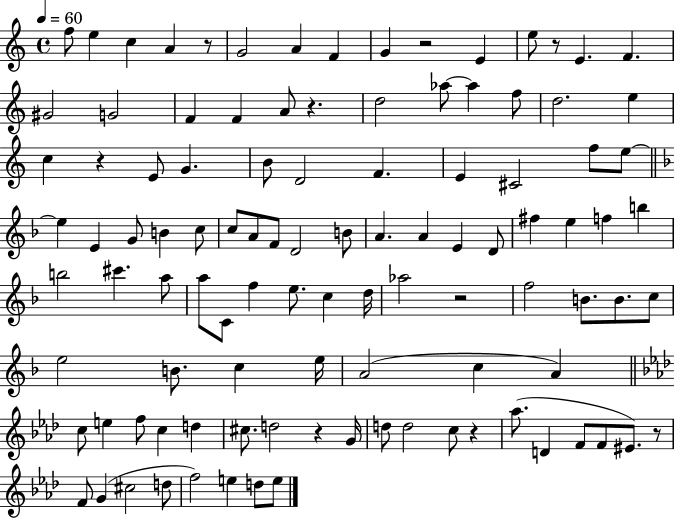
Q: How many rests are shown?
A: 9